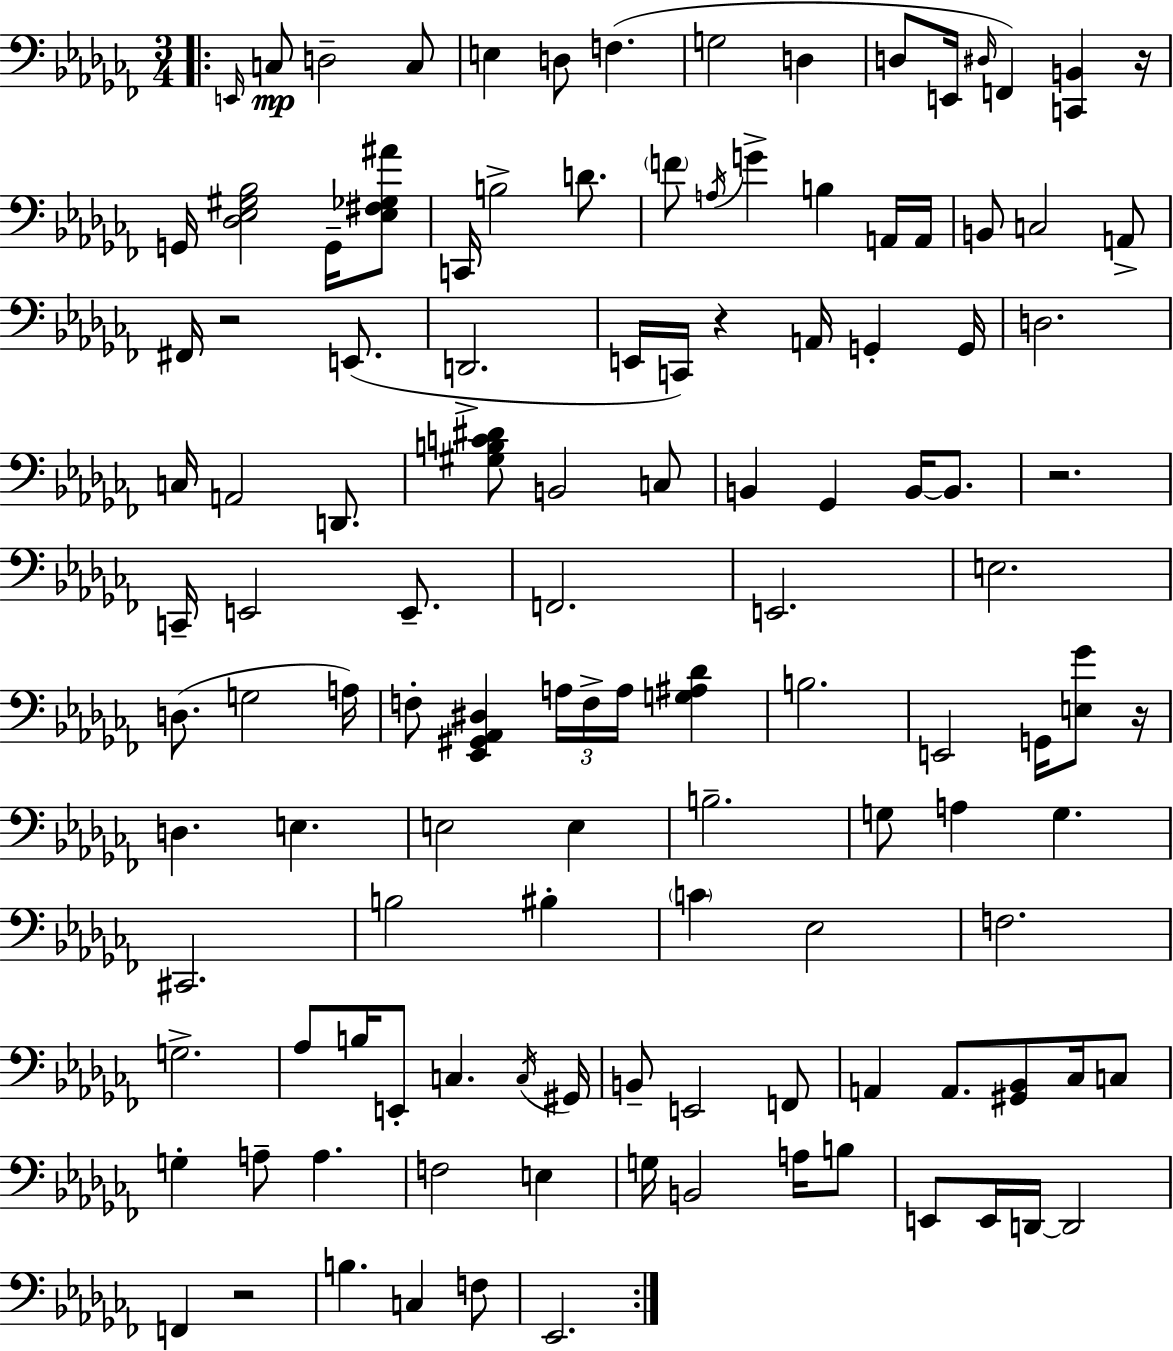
{E2/s} C3/e D3/h C3/e E3/q D3/e F3/q. G3/h D3/q D3/e E2/s {D#3/s} F2/q [C2,B2]/q R/s G2/s [Db3,Eb3,G#3,Bb3]/h G2/s [Eb3,F#3,Gb3,A#4]/e C2/s B3/h D4/e. F4/e {A3/s} G4/q B3/q A2/s A2/s B2/e C3/h A2/e F#2/s R/h E2/e. D2/h. E2/s C2/s R/q A2/s G2/q G2/s D3/h. C3/s A2/h D2/e. [G#3,B3,C4,D#4]/e B2/h C3/e B2/q Gb2/q B2/s B2/e. R/h. C2/s E2/h E2/e. F2/h. E2/h. E3/h. D3/e. G3/h A3/s F3/e [Eb2,G#2,Ab2,D#3]/q 3(A3/s F3/s A3/s) [G3,A#3,Db4]/q B3/h. E2/h G2/s [E3,Gb4]/e R/s D3/q. E3/q. E3/h E3/q B3/h. G3/e A3/q G3/q. C#2/h. B3/h B#3/q C4/q Eb3/h F3/h. G3/h. Ab3/e B3/s E2/e C3/q. {C3/s} G#2/s B2/e E2/h F2/e A2/q A2/e. [G#2,Bb2]/e Cb3/s C3/e G3/q A3/e A3/q. F3/h E3/q G3/s B2/h A3/s B3/e E2/e E2/s D2/s D2/h F2/q R/h B3/q. C3/q F3/e Eb2/h.